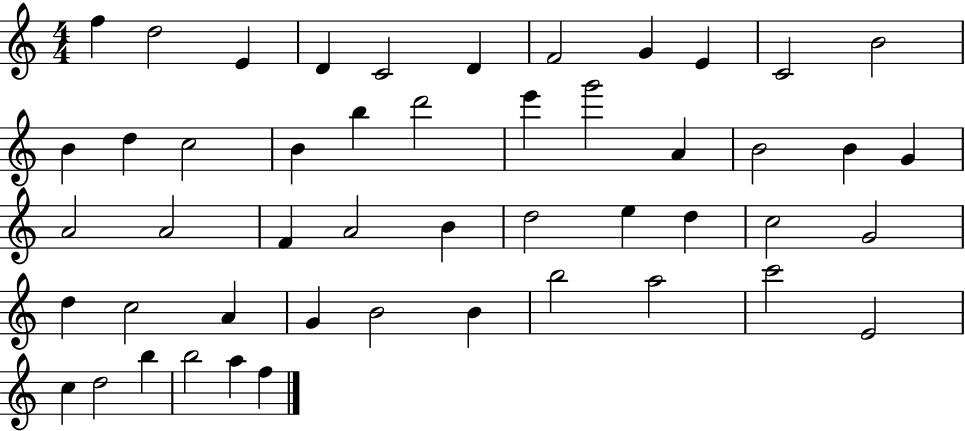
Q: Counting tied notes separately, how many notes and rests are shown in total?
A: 49